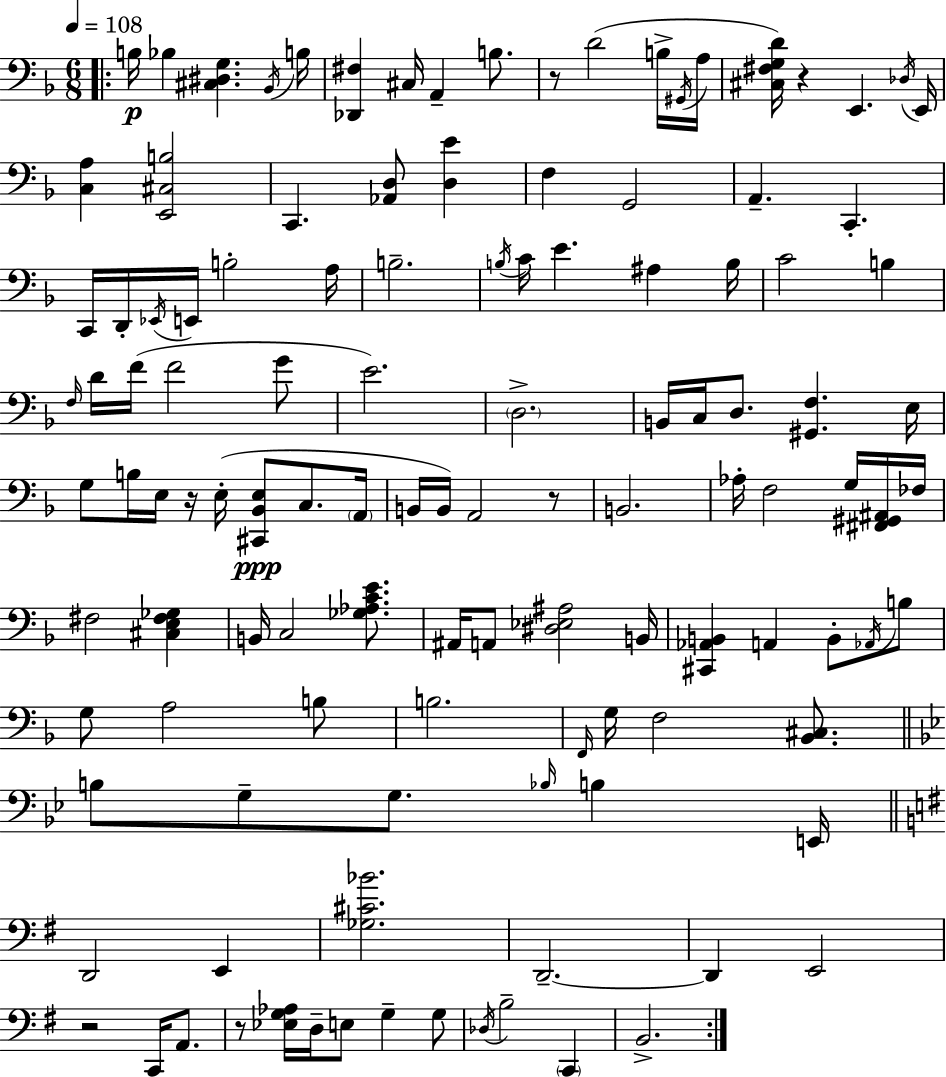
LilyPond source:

{
  \clef bass
  \numericTimeSignature
  \time 6/8
  \key d \minor
  \tempo 4 = 108
  \repeat volta 2 { \bar ".|:" b16\p bes4 <cis dis g>4. \acciaccatura { bes,16 } b16 | <des, fis>4 cis16 a,4-- b8. | r8 d'2( b16-> \acciaccatura { gis,16 } a16 | <cis fis g d'>16) r4 e,4. \acciaccatura { des16 } e,16 | \break <c a>4 <e, cis b>2 | c,4. <aes, d>8 <d e'>4 | f4 g,2 | a,4.-- c,4.-. | \break c,16 d,16-. \acciaccatura { ees,16 } e,16 b2-. a16 | b2.-- | \acciaccatura { b16 } c'16 e'4. ais4 b16 | c'2 b4 | \break \grace { f16 } d'16 f'16( f'2 g'8 | e'2.) | \parenthesize d2.-> | b,16 c16 d8. <gis, f>4. e16 | \break g8 b16 e16 r16 e16-.( <cis, bes, e>8\ppp c8. \parenthesize a,16 | b,16 b,16) a,2 r8 | b,2. | aes16-. f2 g16 <fis, gis, ais,>16 fes16 | \break fis2 <cis e fis ges>4 | b,16 c2 <ges aes c' e'>8. | ais,16 a,8 <dis ees ais>2 b,16 | <cis, aes, b,>4 a,4 b,8-. \acciaccatura { aes,16 } b8 | \break g8 a2 b8 | b2. | \grace { f,16 } g16 f2 <bes, cis>8. | \bar "||" \break \key bes \major b8 g8-- g8. \grace { bes16 } b4 e,16 | \bar "||" \break \key e \minor d,2 e,4 | <ges cis' bes'>2. | d,2.--~ | d,4 e,2 | \break r2 c,16 a,8. | r8 <ees g aes>16 d16-- e8 g4-- g8 | \acciaccatura { des16 } b2-- \parenthesize c,4 | b,2.-> | \break }
}